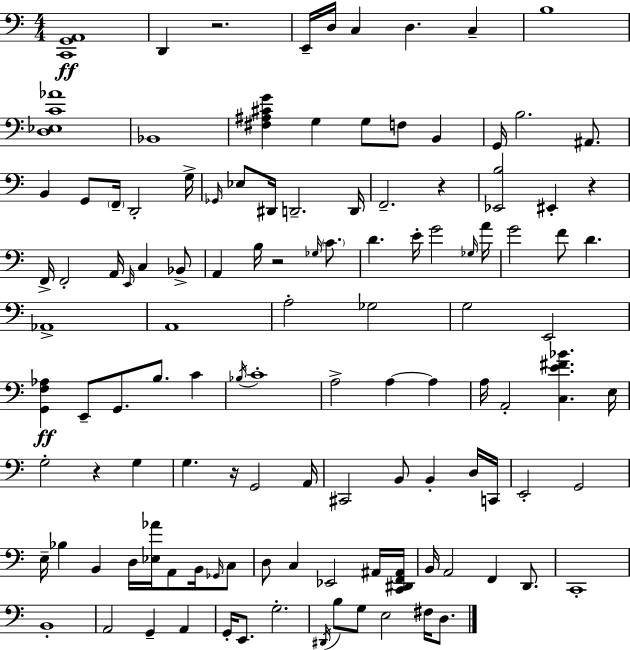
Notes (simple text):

[C2,G2,A2]/w D2/q R/h. E2/s D3/s C3/q D3/q. C3/q B3/w [D3,Eb3,C4,Ab4]/w Bb2/w [F#3,A#3,C#4,G4]/q G3/q G3/e F3/e B2/q G2/s B3/h. A#2/e. B2/q G2/e F2/s D2/h G3/s {Gb2/s} Eb3/e D#2/s D2/h. D2/s F2/h. R/q [Eb2,B3]/h E#2/q R/q F2/s F2/h A2/s {E2/s} C3/q Bb2/e A2/q B3/s R/h {Gb3/s} C4/e. D4/q. E4/s G4/h {Gb3/s} A4/s G4/h F4/e D4/q. Ab2/w A2/w A3/h Gb3/h G3/h E2/h [G2,F3,Ab3]/q E2/e G2/e. B3/e. C4/q {Bb3/s} C4/w A3/h A3/q A3/q A3/s A2/h [C3,E4,F#4,Bb4]/q. E3/s G3/h R/q G3/q G3/q. R/s G2/h A2/s C#2/h B2/e B2/q D3/s C2/s E2/h G2/h E3/s Bb3/q B2/q D3/s [Eb3,Ab4]/s A2/e B2/s {Gb2/s} C3/e D3/e C3/q Eb2/h A#2/s [C2,D#2,F2,A#2]/s B2/s A2/h F2/q D2/e. C2/w B2/w A2/h G2/q A2/q G2/s E2/e. G3/h. {D#2/s} B3/e G3/e E3/h F#3/s D3/e.